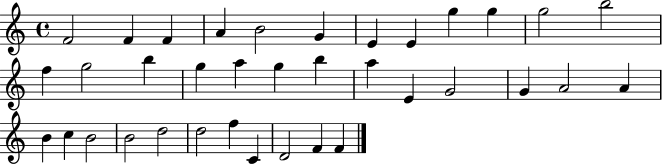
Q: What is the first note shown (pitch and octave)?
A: F4